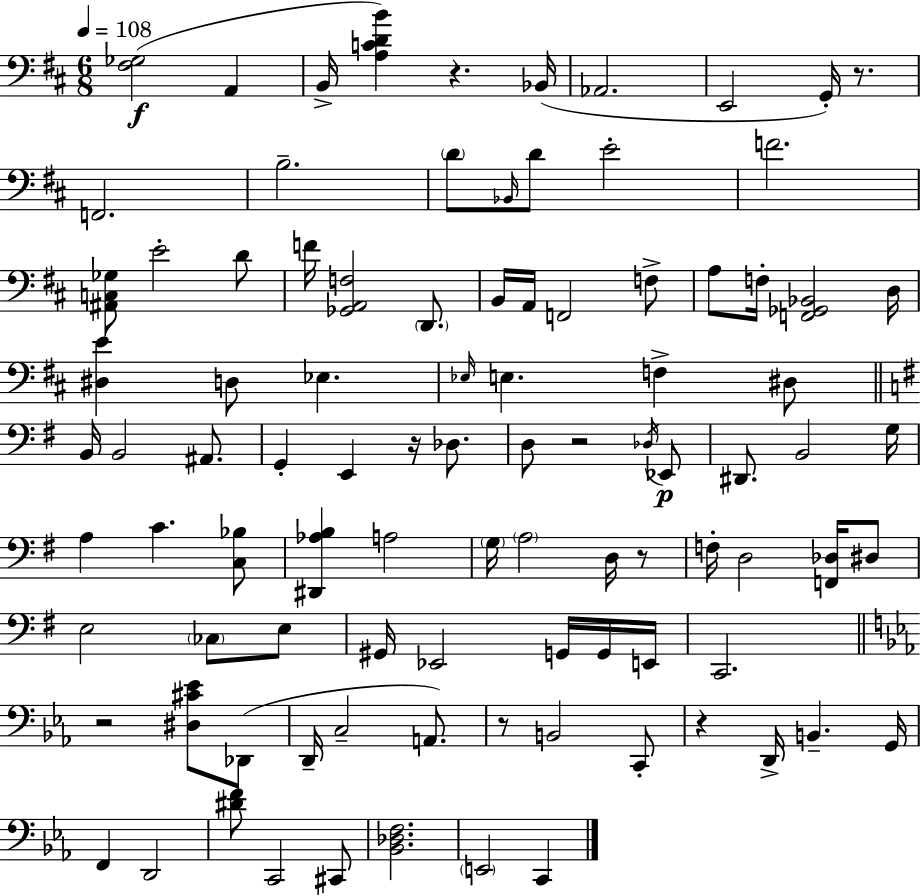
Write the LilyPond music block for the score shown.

{
  \clef bass
  \numericTimeSignature
  \time 6/8
  \key d \major
  \tempo 4 = 108
  <fis ges>2(\f a,4 | b,16-> <a c' d' b'>4) r4. bes,16( | aes,2. | e,2 g,16-.) r8. | \break f,2. | b2.-- | \parenthesize d'8 \grace { bes,16 } d'8 e'2-. | f'2. | \break <ais, c ges>8 e'2-. d'8 | f'16 <ges, a, f>2 \parenthesize d,8. | b,16 a,16 f,2 f8-> | a8 f16-. <f, ges, bes,>2 d16 | \break <dis e'>4 d8 ees4. | \grace { ees16 } e4. f4-> dis8 | \bar "||" \break \key e \minor b,16 b,2 ais,8. | g,4-. e,4 r16 des8. | d8 r2 \acciaccatura { des16 }\p ees,8 | dis,8. b,2 g16 | \break a4 c'4. <c bes>8 | <dis, aes b>4 a2 | \parenthesize g16 \parenthesize a2 d16 r8 | f16-. d2 <f, des>16 dis8 | \break e2 \parenthesize ces8 e8 | gis,16 ees,2 g,16 g,16 e,16 | c,2. | \bar "||" \break \key c \minor r2 <dis cis' ees'>8 des,8( | d,16-- c2-- a,8.) | r8 b,2 c,8-. | r4 d,16-> b,4.-- g,16 | \break f,4 d,2 | <dis' f'>8 c,2 cis,8 | <bes, des f>2. | \parenthesize e,2 c,4 | \break \bar "|."
}